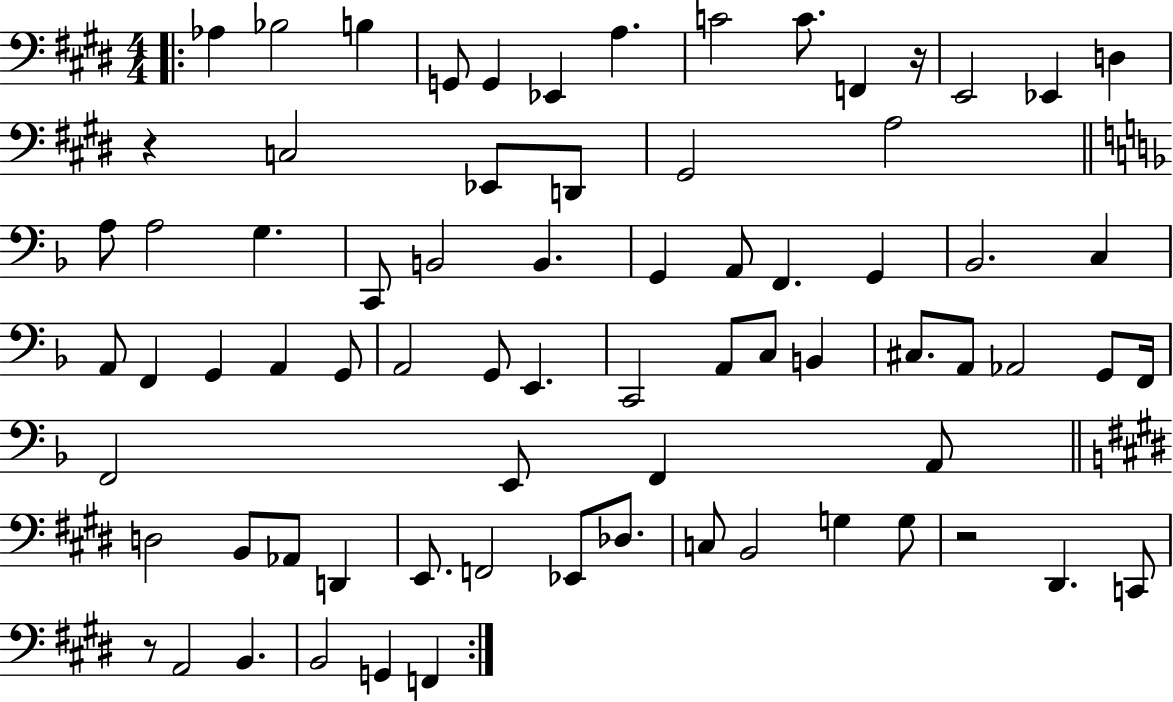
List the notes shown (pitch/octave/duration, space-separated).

Ab3/q Bb3/h B3/q G2/e G2/q Eb2/q A3/q. C4/h C4/e. F2/q R/s E2/h Eb2/q D3/q R/q C3/h Eb2/e D2/e G#2/h A3/h A3/e A3/h G3/q. C2/e B2/h B2/q. G2/q A2/e F2/q. G2/q Bb2/h. C3/q A2/e F2/q G2/q A2/q G2/e A2/h G2/e E2/q. C2/h A2/e C3/e B2/q C#3/e. A2/e Ab2/h G2/e F2/s F2/h E2/e F2/q A2/e D3/h B2/e Ab2/e D2/q E2/e. F2/h Eb2/e Db3/e. C3/e B2/h G3/q G3/e R/h D#2/q. C2/e R/e A2/h B2/q. B2/h G2/q F2/q